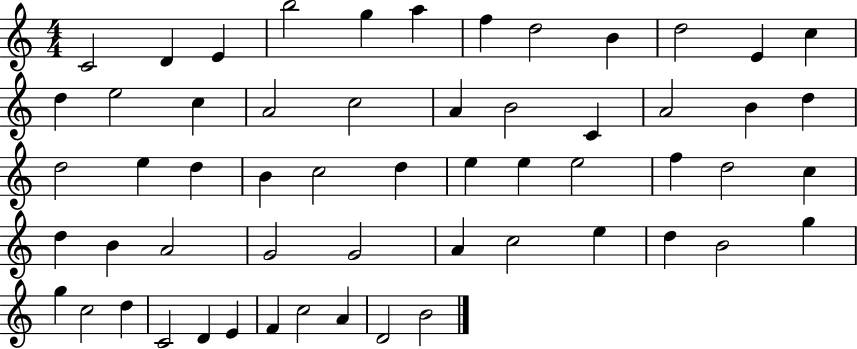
{
  \clef treble
  \numericTimeSignature
  \time 4/4
  \key c \major
  c'2 d'4 e'4 | b''2 g''4 a''4 | f''4 d''2 b'4 | d''2 e'4 c''4 | \break d''4 e''2 c''4 | a'2 c''2 | a'4 b'2 c'4 | a'2 b'4 d''4 | \break d''2 e''4 d''4 | b'4 c''2 d''4 | e''4 e''4 e''2 | f''4 d''2 c''4 | \break d''4 b'4 a'2 | g'2 g'2 | a'4 c''2 e''4 | d''4 b'2 g''4 | \break g''4 c''2 d''4 | c'2 d'4 e'4 | f'4 c''2 a'4 | d'2 b'2 | \break \bar "|."
}